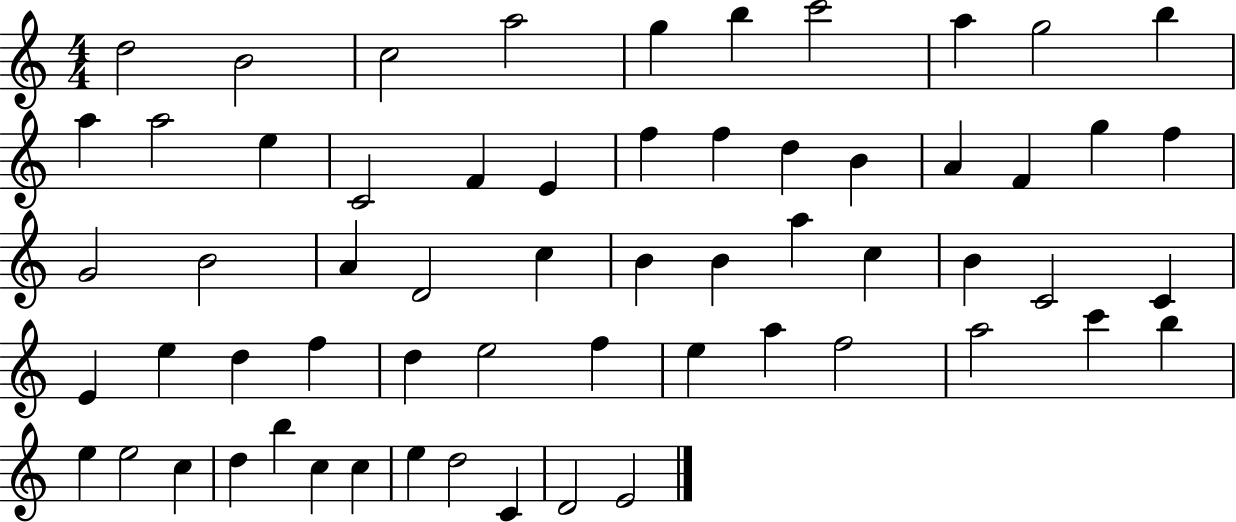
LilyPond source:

{
  \clef treble
  \numericTimeSignature
  \time 4/4
  \key c \major
  d''2 b'2 | c''2 a''2 | g''4 b''4 c'''2 | a''4 g''2 b''4 | \break a''4 a''2 e''4 | c'2 f'4 e'4 | f''4 f''4 d''4 b'4 | a'4 f'4 g''4 f''4 | \break g'2 b'2 | a'4 d'2 c''4 | b'4 b'4 a''4 c''4 | b'4 c'2 c'4 | \break e'4 e''4 d''4 f''4 | d''4 e''2 f''4 | e''4 a''4 f''2 | a''2 c'''4 b''4 | \break e''4 e''2 c''4 | d''4 b''4 c''4 c''4 | e''4 d''2 c'4 | d'2 e'2 | \break \bar "|."
}